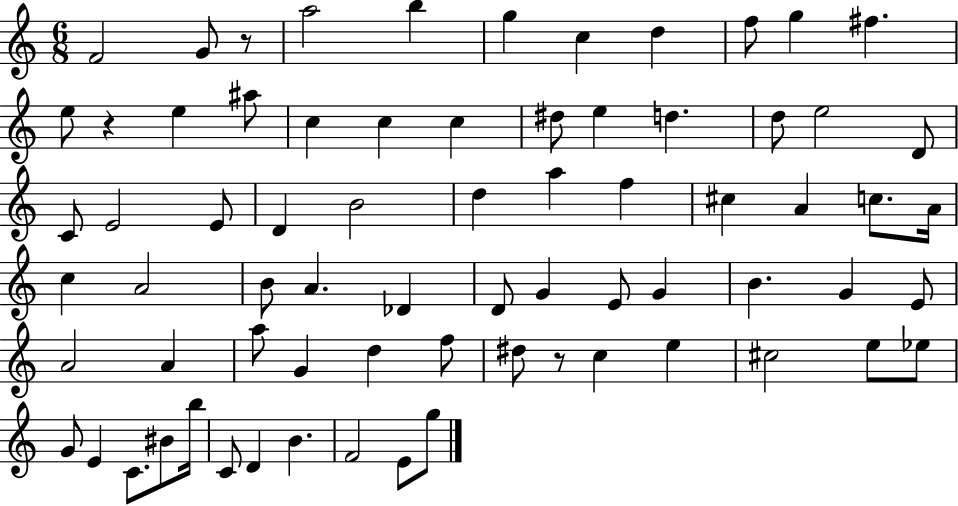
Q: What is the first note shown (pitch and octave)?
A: F4